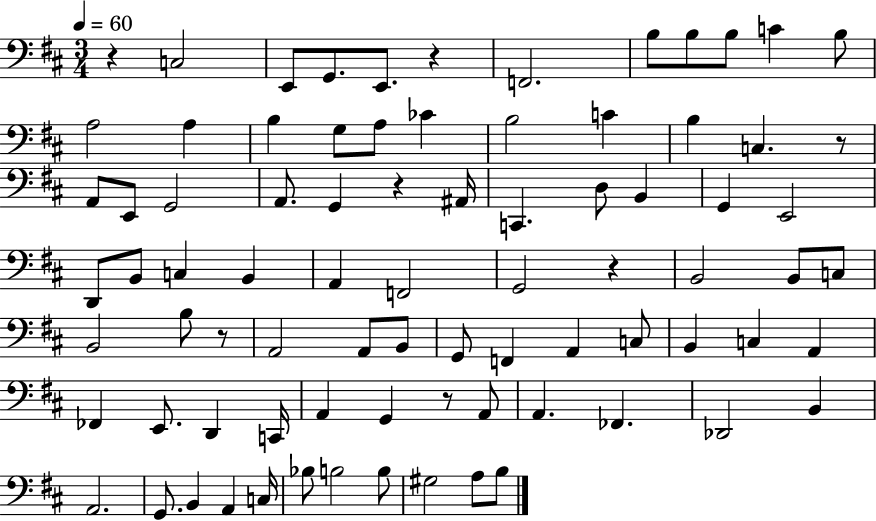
{
  \clef bass
  \numericTimeSignature
  \time 3/4
  \key d \major
  \tempo 4 = 60
  r4 c2 | e,8 g,8. e,8. r4 | f,2. | b8 b8 b8 c'4 b8 | \break a2 a4 | b4 g8 a8 ces'4 | b2 c'4 | b4 c4. r8 | \break a,8 e,8 g,2 | a,8. g,4 r4 ais,16 | c,4. d8 b,4 | g,4 e,2 | \break d,8 b,8 c4 b,4 | a,4 f,2 | g,2 r4 | b,2 b,8 c8 | \break b,2 b8 r8 | a,2 a,8 b,8 | g,8 f,4 a,4 c8 | b,4 c4 a,4 | \break fes,4 e,8. d,4 c,16 | a,4 g,4 r8 a,8 | a,4. fes,4. | des,2 b,4 | \break a,2. | g,8. b,4 a,4 c16 | bes8 b2 b8 | gis2 a8 b8 | \break \bar "|."
}